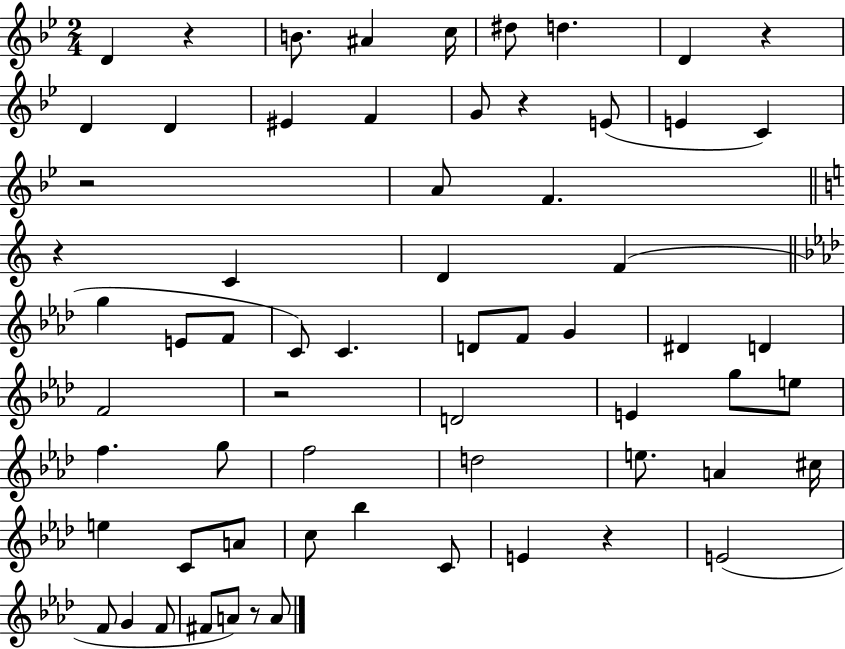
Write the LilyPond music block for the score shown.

{
  \clef treble
  \numericTimeSignature
  \time 2/4
  \key bes \major
  d'4 r4 | b'8. ais'4 c''16 | dis''8 d''4. | d'4 r4 | \break d'4 d'4 | eis'4 f'4 | g'8 r4 e'8( | e'4 c'4) | \break r2 | a'8 f'4. | \bar "||" \break \key c \major r4 c'4 | d'4 f'4( | \bar "||" \break \key aes \major g''4 e'8 f'8 | c'8) c'4. | d'8 f'8 g'4 | dis'4 d'4 | \break f'2 | r2 | d'2 | e'4 g''8 e''8 | \break f''4. g''8 | f''2 | d''2 | e''8. a'4 cis''16 | \break e''4 c'8 a'8 | c''8 bes''4 c'8 | e'4 r4 | e'2( | \break f'8 g'4 f'8 | fis'8 a'8) r8 a'8 | \bar "|."
}